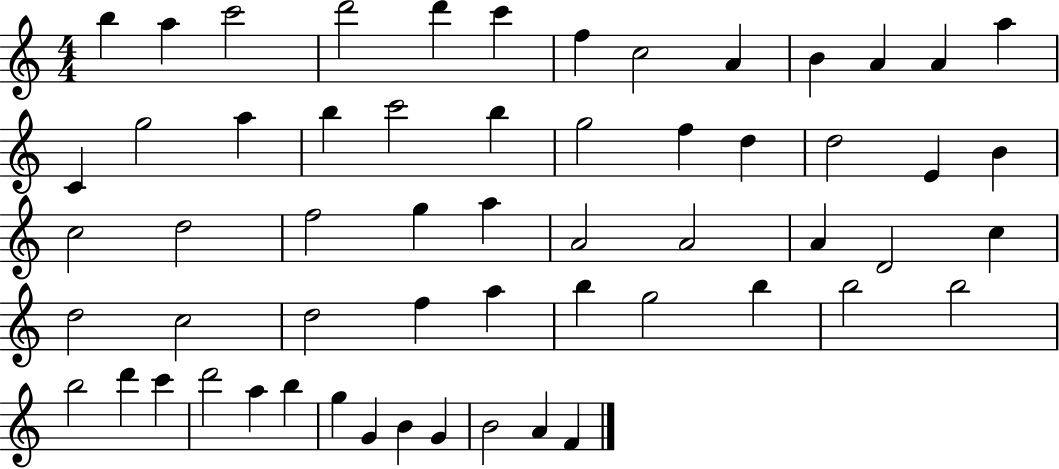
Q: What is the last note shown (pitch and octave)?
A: F4